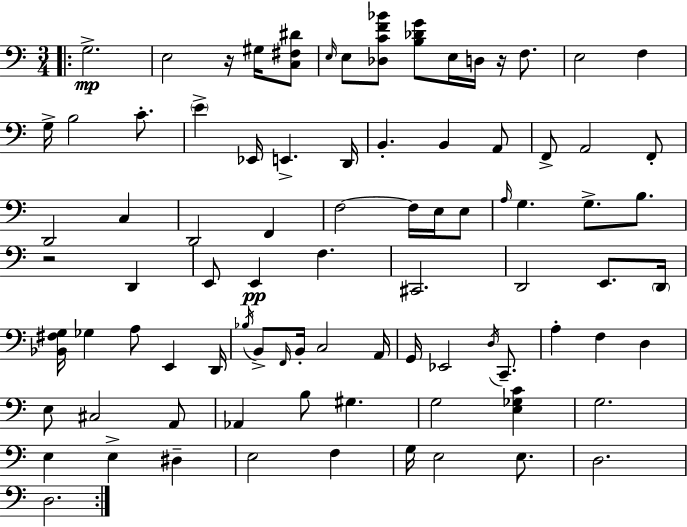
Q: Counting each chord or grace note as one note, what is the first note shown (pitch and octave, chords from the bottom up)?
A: G3